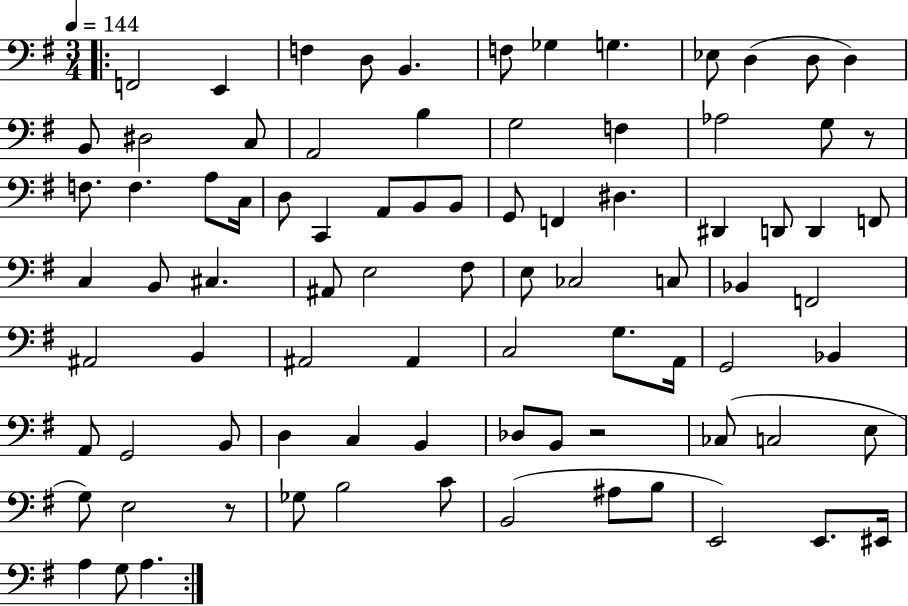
F2/h E2/q F3/q D3/e B2/q. F3/e Gb3/q G3/q. Eb3/e D3/q D3/e D3/q B2/e D#3/h C3/e A2/h B3/q G3/h F3/q Ab3/h G3/e R/e F3/e. F3/q. A3/e C3/s D3/e C2/q A2/e B2/e B2/e G2/e F2/q D#3/q. D#2/q D2/e D2/q F2/e C3/q B2/e C#3/q. A#2/e E3/h F#3/e E3/e Cb3/h C3/e Bb2/q F2/h A#2/h B2/q A#2/h A#2/q C3/h G3/e. A2/s G2/h Bb2/q A2/e G2/h B2/e D3/q C3/q B2/q Db3/e B2/e R/h Cb3/e C3/h E3/e G3/e E3/h R/e Gb3/e B3/h C4/e B2/h A#3/e B3/e E2/h E2/e. E#2/s A3/q G3/e A3/q.